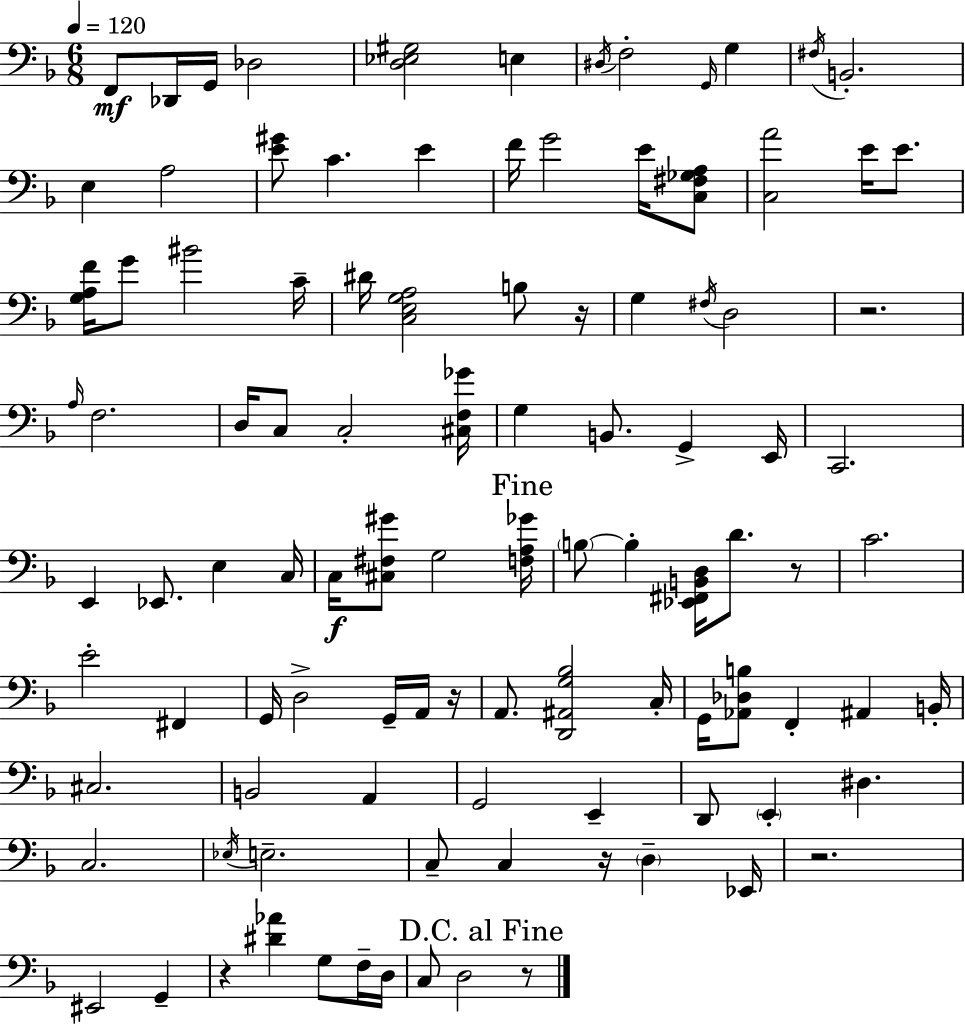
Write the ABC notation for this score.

X:1
T:
M:6/8
L:1/8
Q:1/4=120
K:F clef=bass
!mf!F,, _D,,/2 G,,/2 _D,4 | [D,_E,^G,]4 =E,2 | {/^D,/2} .F,4 {G,,/2} G,2 | {/^F,/2} .=B,,6 |
E,2 A,4 | [E^G] C3 E2 | F/2 G4 E/2 [C,^F,_G,A,] | [C,A]4 E/2 E3/2 |
[G,A,F]/2 G ^B4 !tenuto!C/2 | ^D/2 [C,E,G,A,]4 =B, z/2 | G,2 {/^F,/2} D,4 | z6 |
{A,/2} F,6 | D,/2 C, .C,4 [^C,F,_G]/2 | G,2 =B,,3/2 !accent!G,,2 E,,/2 | C,,6 |
E,,2 _E,,3/2 =E,2 C,/2 | !f!C,/2 [^C,^F,^G] =G,4 [=F,A,_G]/2 "^Fine"| =B,- .=B,2 [_E,,^F,,=B,,D,]/2 D3/2 z | C6 |
.E4 ^F,,2 | G,,/2 !accent!D,4 !tenuto!G,,/2 A,,/2 z/2 | A,,3/2 [D,,^A,,G,B,]4 .C,/2 | G,,/2 [_A,,_D,=B,] .F,,2 ^A,,2 .=B,,/2 |
^C,6 | =B,,4 A,,2 | G,,4 !tenuto!E,,2 | D,, .E,,2 ^D,3 |
C,6 | {/_E,/2} !tenuto!=E,6 | !tenuto!C, C,2 z/2 !tenuto!D,2 _E,,/2 | z6 |
^E,,4 !tenuto!G,,2 | z2 [^D_A]2 G, !tenuto!F,/2 =D,/2 | C, D,4 z "^D.C. al Fine"|]